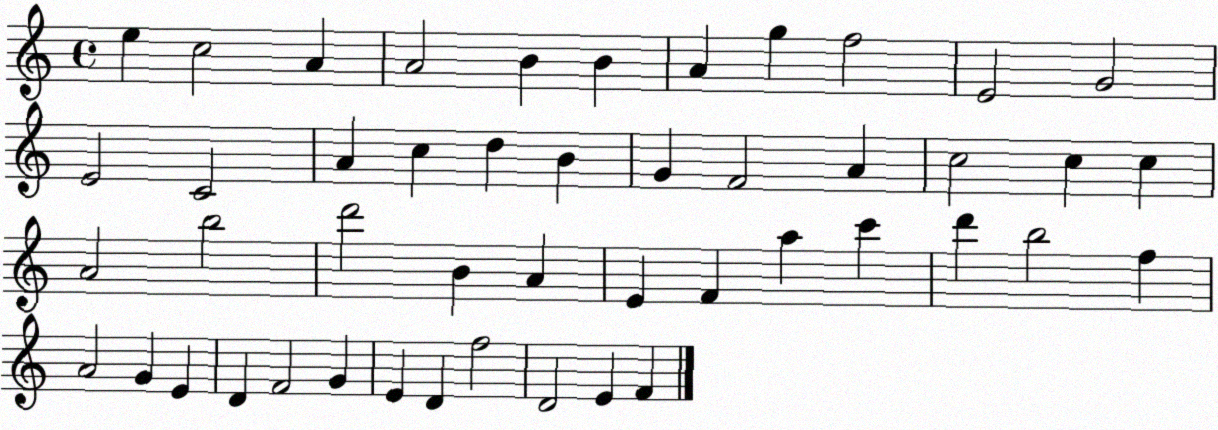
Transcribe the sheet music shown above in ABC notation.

X:1
T:
M:C
L:1/8
K:C
e2 c4 A2 | A4 B2 B2 | A2 g2 f4 | E4 G4 |
E4 C4 | A2 c2 d2 B2 | G2 F4 A2 | c4 c2 c2 |
A4 b4 | d'4 B2 A2 | E2 F2 a2 c'2 | d'2 b4 f2 |
A4 G2 E2 | D2 F4 G2 | E2 D2 f4 | D4 E2 F2 |]